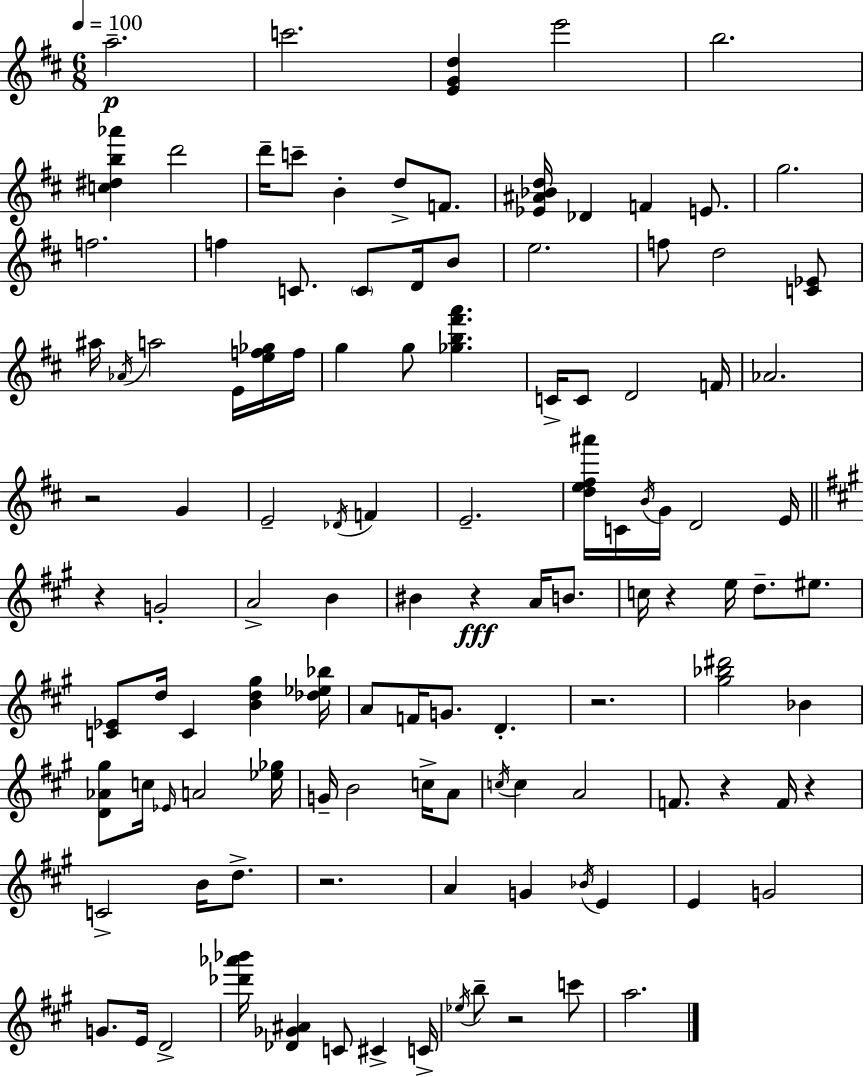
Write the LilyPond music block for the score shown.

{
  \clef treble
  \numericTimeSignature
  \time 6/8
  \key d \major
  \tempo 4 = 100
  a''2.--\p | c'''2. | <e' g' d''>4 e'''2 | b''2. | \break <c'' dis'' b'' aes'''>4 d'''2 | d'''16-- c'''8-- b'4-. d''8-> f'8. | <ees' ais' bes' d''>16 des'4 f'4 e'8. | g''2. | \break f''2. | f''4 c'8. \parenthesize c'8 d'16 b'8 | e''2. | f''8 d''2 <c' ees'>8 | \break ais''16 \acciaccatura { aes'16 } a''2 e'16 <e'' f'' ges''>16 f''16 | g''4 g''8 <ges'' b'' fis''' a'''>4. | c'16-> c'8 d'2 f'16 | aes'2. | \break r2 g'4 | e'2-- \acciaccatura { des'16 } f'4 | e'2.-- | <d'' e'' fis'' ais'''>16 c'16 \acciaccatura { b'16 } g'16 d'2 e'16 | \break \bar "||" \break \key a \major r4 g'2-. | a'2-> b'4 | bis'4 r4\fff a'16 b'8. | c''16 r4 e''16 d''8.-- eis''8. | \break <c' ees'>8 d''16 c'4 <b' d'' gis''>4 <des'' ees'' bes''>16 | a'8 f'16 g'8. d'4.-. | r2. | <gis'' bes'' dis'''>2 bes'4 | \break <d' aes' gis''>8 c''16 \grace { ees'16 } a'2 <ees'' ges''>16 | g'16-- b'2 c''16-> a'8 | \acciaccatura { c''16 } c''4 a'2 | f'8. r4 f'16 r4 | \break c'2-> b'16 d''8.-> | r2. | a'4 g'4 \acciaccatura { bes'16 } e'4 | e'4 g'2 | \break g'8. e'16 d'2-> | <des''' aes''' bes'''>16 <des' ges' ais'>4 c'8 cis'4-> c'16-> | \acciaccatura { ees''16 } b''8-- r2 c'''8 | a''2. | \break \bar "|."
}